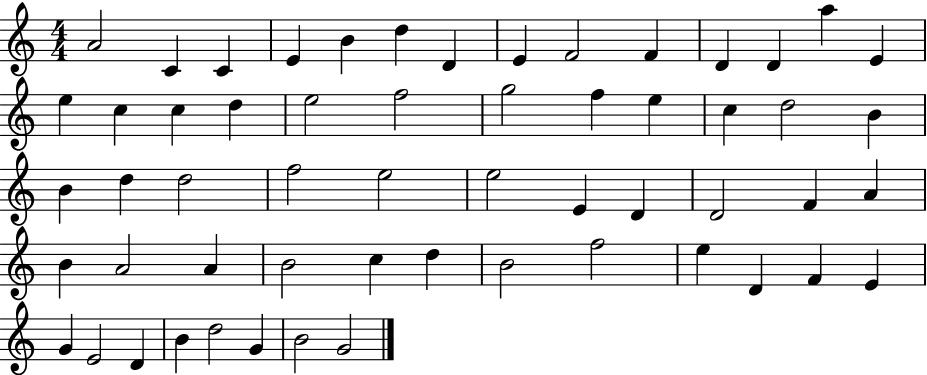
A4/h C4/q C4/q E4/q B4/q D5/q D4/q E4/q F4/h F4/q D4/q D4/q A5/q E4/q E5/q C5/q C5/q D5/q E5/h F5/h G5/h F5/q E5/q C5/q D5/h B4/q B4/q D5/q D5/h F5/h E5/h E5/h E4/q D4/q D4/h F4/q A4/q B4/q A4/h A4/q B4/h C5/q D5/q B4/h F5/h E5/q D4/q F4/q E4/q G4/q E4/h D4/q B4/q D5/h G4/q B4/h G4/h